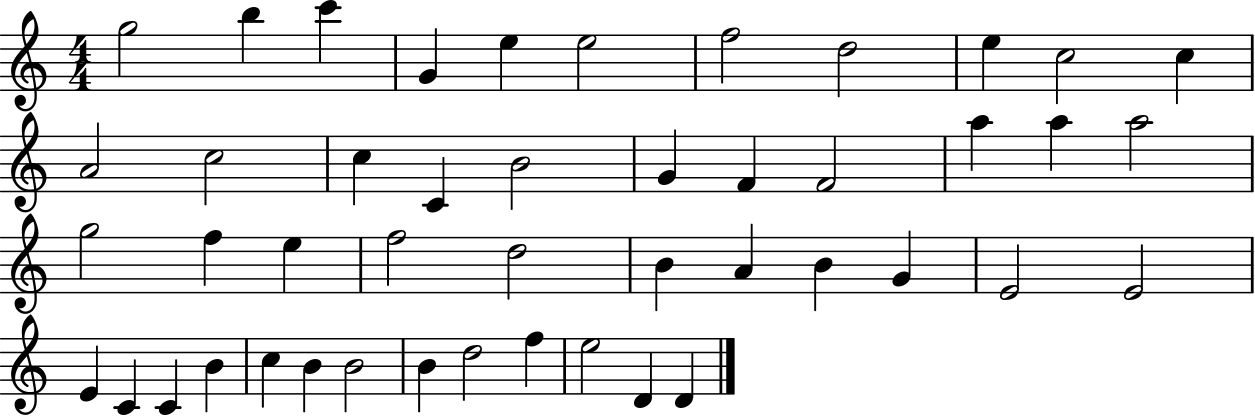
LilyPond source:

{
  \clef treble
  \numericTimeSignature
  \time 4/4
  \key c \major
  g''2 b''4 c'''4 | g'4 e''4 e''2 | f''2 d''2 | e''4 c''2 c''4 | \break a'2 c''2 | c''4 c'4 b'2 | g'4 f'4 f'2 | a''4 a''4 a''2 | \break g''2 f''4 e''4 | f''2 d''2 | b'4 a'4 b'4 g'4 | e'2 e'2 | \break e'4 c'4 c'4 b'4 | c''4 b'4 b'2 | b'4 d''2 f''4 | e''2 d'4 d'4 | \break \bar "|."
}